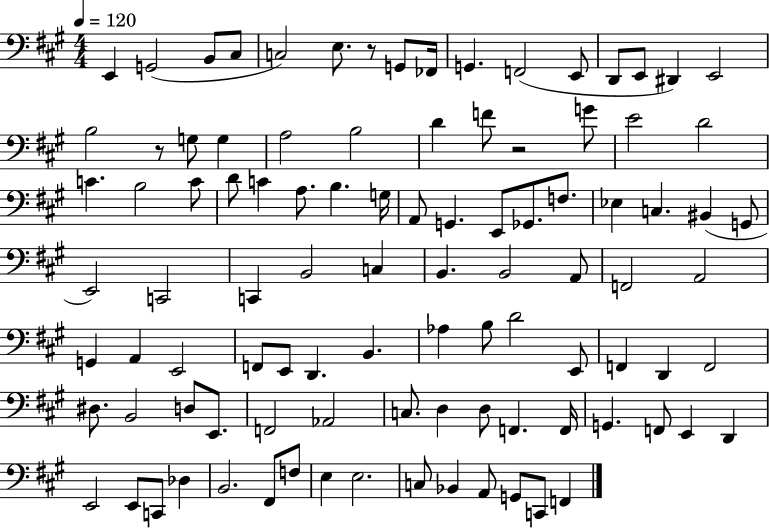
X:1
T:
M:4/4
L:1/8
Q:1/4=120
K:A clef=bass
E,,2 (=G,,4 B,, C, | =C,4) E,3/2 z =G,, _F,,/2 | =G,,3 (=F,,4 E,, | D,, E,, ^D,,2) E,,4 |
B,4 z =G, =G,2 | A,4 B,4 | D2 =F z4 =G | E4 D4 |
=C3 B,4 =C | D =C2 A,3/2 B,3 =G,/2 | A,, =G,,3 E,, _G,,3/2 =F,3/2 | _E,2 =C,3 (^B,,2 =G,, |
E,,4) =C,,4 | =C,,2 B,,4 =C,2 | B,,3 B,,4 A,, | =F,,4 A,,4 |
=G,,2 A,,2 E,,4 | =F,, E,, D,,3 B,,3 | _A,2 B, D4 E,, | =F,,2 D,,2 =F,,4 |
^D,3/2 B,,4 =D, E,,3/2 | =F,,4 _A,,4 | =C,3/2 D,2 D, =F,,3 =F,,/2 | =G,,3 =F,, E,,2 D,,2 |
E,,4 E,, =C,, _D,2 | B,,6 F,, =F, | E,2 E,6 | =C, _B,,2 A,, =G,, =C,, =F,,2 |]